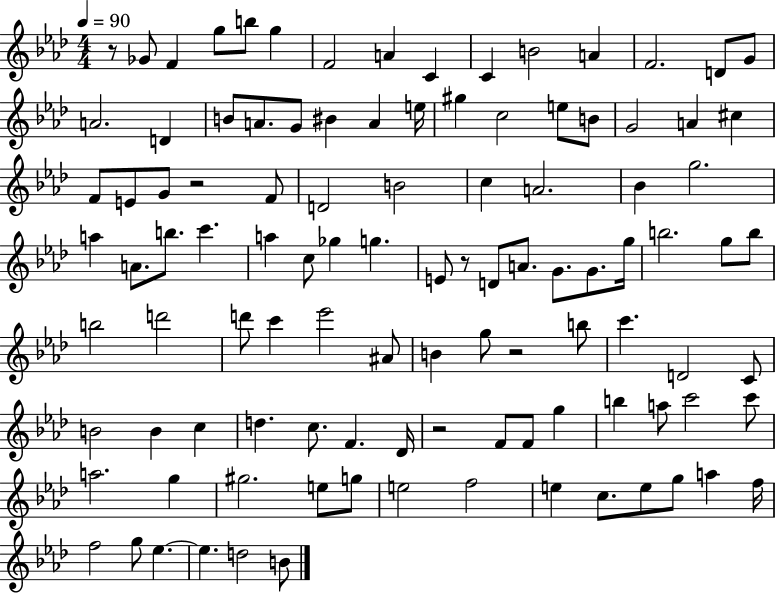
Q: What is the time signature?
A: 4/4